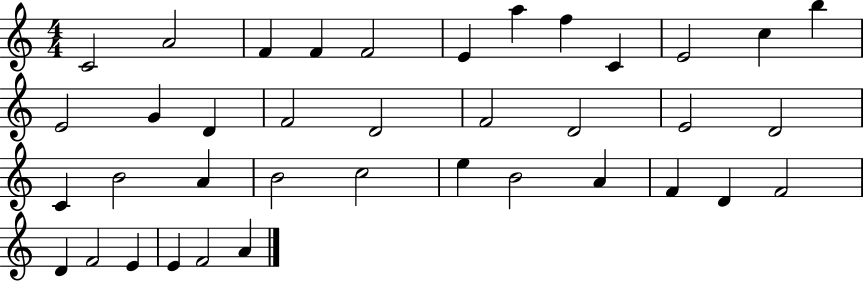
{
  \clef treble
  \numericTimeSignature
  \time 4/4
  \key c \major
  c'2 a'2 | f'4 f'4 f'2 | e'4 a''4 f''4 c'4 | e'2 c''4 b''4 | \break e'2 g'4 d'4 | f'2 d'2 | f'2 d'2 | e'2 d'2 | \break c'4 b'2 a'4 | b'2 c''2 | e''4 b'2 a'4 | f'4 d'4 f'2 | \break d'4 f'2 e'4 | e'4 f'2 a'4 | \bar "|."
}